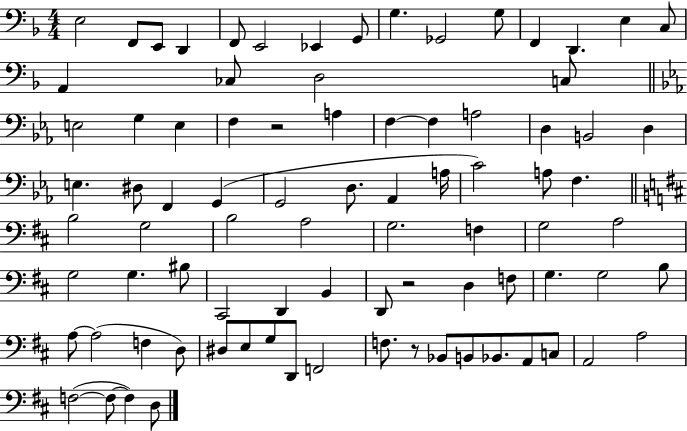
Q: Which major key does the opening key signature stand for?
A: F major